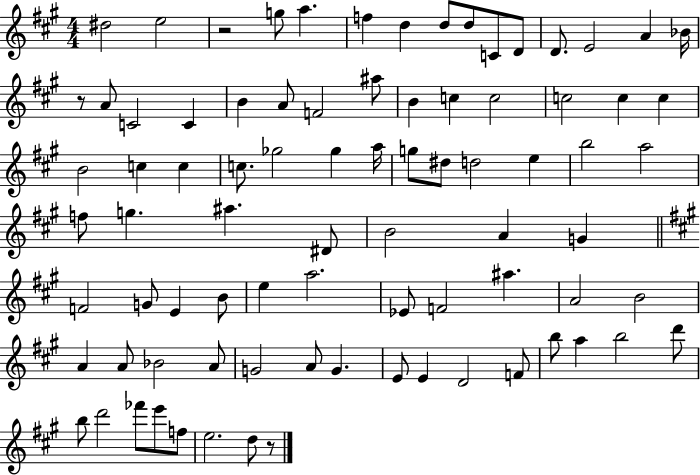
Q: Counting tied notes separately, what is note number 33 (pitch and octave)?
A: Gb5